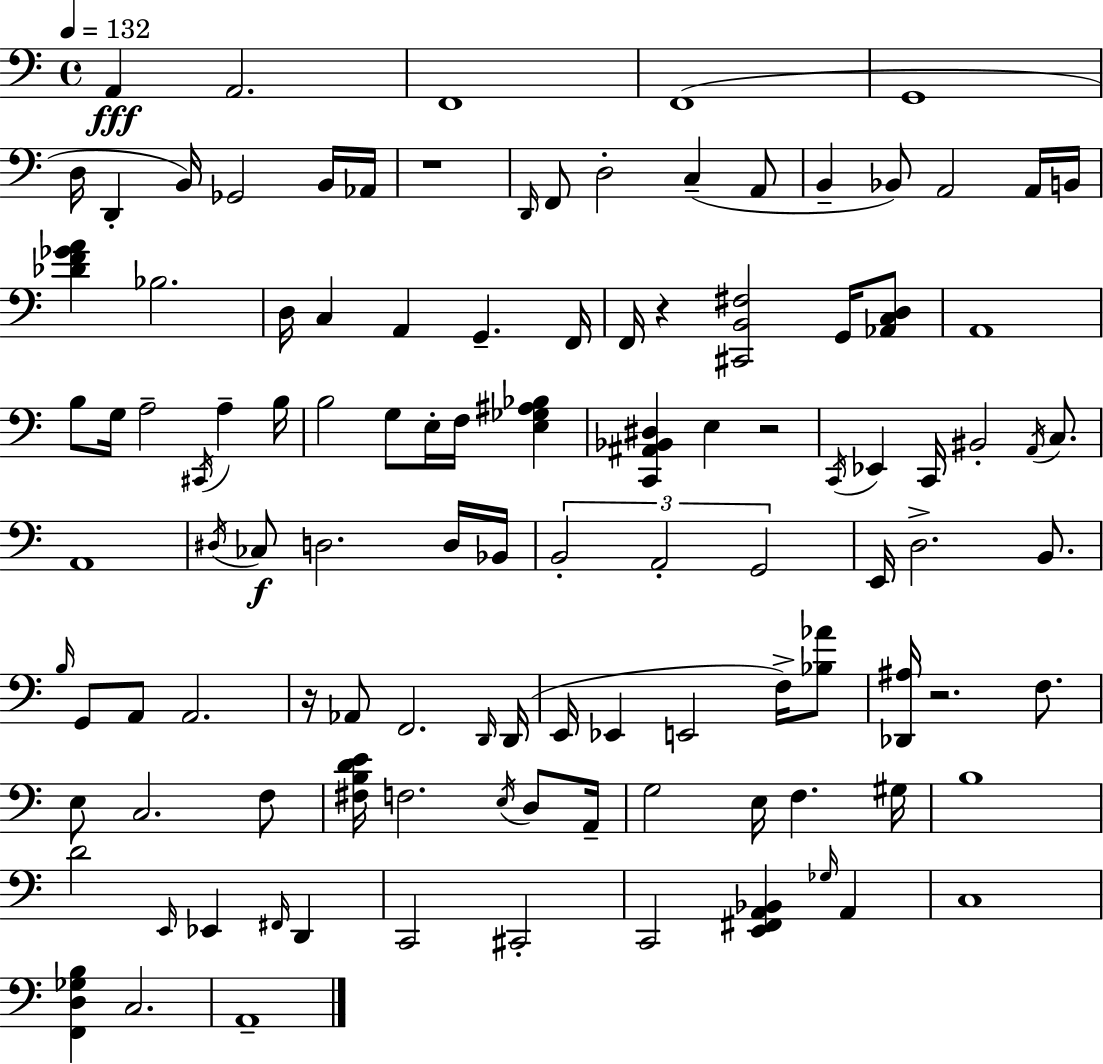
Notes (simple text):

A2/q A2/h. F2/w F2/w G2/w D3/s D2/q B2/s Gb2/h B2/s Ab2/s R/w {D2/s} F2/e D3/h C3/q A2/e B2/q Bb2/e A2/h A2/s B2/s [Db4,F4,Gb4,A4]/q Bb3/h. D3/s C3/q A2/q G2/q. F2/s F2/s R/q [C#2,B2,F#3]/h G2/s [Ab2,C3,D3]/e A2/w B3/e G3/s A3/h {C#2/s} A3/q B3/s B3/h G3/e E3/s F3/s [E3,Gb3,A#3,Bb3]/q [C2,A#2,Bb2,D#3]/q E3/q R/h {C2/s} Eb2/q C2/s B#2/h {A2/s} C3/e. A2/w {D#3/s} Cb3/e D3/h. D3/s Bb2/s 3(B2/h A2/h G2/h) E2/s D3/h. B2/e. {B3/s} G2/e A2/e A2/h. R/s Ab2/e F2/h. {D2/s} D2/s E2/s Eb2/q E2/h F3/s [Bb3,Ab4]/e [Db2,A#3]/s R/h. F3/e. E3/e C3/h. F3/e [F#3,B3,D4,E4]/s F3/h. {E3/s} D3/e A2/s G3/h E3/s F3/q. G#3/s B3/w D4/h {E2/s} Eb2/q {F#2/s} D2/q C2/h C#2/h C2/h [E2,F#2,A2,Bb2]/q {Gb3/s} A2/q C3/w [F2,D3,Gb3,B3]/q C3/h. A2/w